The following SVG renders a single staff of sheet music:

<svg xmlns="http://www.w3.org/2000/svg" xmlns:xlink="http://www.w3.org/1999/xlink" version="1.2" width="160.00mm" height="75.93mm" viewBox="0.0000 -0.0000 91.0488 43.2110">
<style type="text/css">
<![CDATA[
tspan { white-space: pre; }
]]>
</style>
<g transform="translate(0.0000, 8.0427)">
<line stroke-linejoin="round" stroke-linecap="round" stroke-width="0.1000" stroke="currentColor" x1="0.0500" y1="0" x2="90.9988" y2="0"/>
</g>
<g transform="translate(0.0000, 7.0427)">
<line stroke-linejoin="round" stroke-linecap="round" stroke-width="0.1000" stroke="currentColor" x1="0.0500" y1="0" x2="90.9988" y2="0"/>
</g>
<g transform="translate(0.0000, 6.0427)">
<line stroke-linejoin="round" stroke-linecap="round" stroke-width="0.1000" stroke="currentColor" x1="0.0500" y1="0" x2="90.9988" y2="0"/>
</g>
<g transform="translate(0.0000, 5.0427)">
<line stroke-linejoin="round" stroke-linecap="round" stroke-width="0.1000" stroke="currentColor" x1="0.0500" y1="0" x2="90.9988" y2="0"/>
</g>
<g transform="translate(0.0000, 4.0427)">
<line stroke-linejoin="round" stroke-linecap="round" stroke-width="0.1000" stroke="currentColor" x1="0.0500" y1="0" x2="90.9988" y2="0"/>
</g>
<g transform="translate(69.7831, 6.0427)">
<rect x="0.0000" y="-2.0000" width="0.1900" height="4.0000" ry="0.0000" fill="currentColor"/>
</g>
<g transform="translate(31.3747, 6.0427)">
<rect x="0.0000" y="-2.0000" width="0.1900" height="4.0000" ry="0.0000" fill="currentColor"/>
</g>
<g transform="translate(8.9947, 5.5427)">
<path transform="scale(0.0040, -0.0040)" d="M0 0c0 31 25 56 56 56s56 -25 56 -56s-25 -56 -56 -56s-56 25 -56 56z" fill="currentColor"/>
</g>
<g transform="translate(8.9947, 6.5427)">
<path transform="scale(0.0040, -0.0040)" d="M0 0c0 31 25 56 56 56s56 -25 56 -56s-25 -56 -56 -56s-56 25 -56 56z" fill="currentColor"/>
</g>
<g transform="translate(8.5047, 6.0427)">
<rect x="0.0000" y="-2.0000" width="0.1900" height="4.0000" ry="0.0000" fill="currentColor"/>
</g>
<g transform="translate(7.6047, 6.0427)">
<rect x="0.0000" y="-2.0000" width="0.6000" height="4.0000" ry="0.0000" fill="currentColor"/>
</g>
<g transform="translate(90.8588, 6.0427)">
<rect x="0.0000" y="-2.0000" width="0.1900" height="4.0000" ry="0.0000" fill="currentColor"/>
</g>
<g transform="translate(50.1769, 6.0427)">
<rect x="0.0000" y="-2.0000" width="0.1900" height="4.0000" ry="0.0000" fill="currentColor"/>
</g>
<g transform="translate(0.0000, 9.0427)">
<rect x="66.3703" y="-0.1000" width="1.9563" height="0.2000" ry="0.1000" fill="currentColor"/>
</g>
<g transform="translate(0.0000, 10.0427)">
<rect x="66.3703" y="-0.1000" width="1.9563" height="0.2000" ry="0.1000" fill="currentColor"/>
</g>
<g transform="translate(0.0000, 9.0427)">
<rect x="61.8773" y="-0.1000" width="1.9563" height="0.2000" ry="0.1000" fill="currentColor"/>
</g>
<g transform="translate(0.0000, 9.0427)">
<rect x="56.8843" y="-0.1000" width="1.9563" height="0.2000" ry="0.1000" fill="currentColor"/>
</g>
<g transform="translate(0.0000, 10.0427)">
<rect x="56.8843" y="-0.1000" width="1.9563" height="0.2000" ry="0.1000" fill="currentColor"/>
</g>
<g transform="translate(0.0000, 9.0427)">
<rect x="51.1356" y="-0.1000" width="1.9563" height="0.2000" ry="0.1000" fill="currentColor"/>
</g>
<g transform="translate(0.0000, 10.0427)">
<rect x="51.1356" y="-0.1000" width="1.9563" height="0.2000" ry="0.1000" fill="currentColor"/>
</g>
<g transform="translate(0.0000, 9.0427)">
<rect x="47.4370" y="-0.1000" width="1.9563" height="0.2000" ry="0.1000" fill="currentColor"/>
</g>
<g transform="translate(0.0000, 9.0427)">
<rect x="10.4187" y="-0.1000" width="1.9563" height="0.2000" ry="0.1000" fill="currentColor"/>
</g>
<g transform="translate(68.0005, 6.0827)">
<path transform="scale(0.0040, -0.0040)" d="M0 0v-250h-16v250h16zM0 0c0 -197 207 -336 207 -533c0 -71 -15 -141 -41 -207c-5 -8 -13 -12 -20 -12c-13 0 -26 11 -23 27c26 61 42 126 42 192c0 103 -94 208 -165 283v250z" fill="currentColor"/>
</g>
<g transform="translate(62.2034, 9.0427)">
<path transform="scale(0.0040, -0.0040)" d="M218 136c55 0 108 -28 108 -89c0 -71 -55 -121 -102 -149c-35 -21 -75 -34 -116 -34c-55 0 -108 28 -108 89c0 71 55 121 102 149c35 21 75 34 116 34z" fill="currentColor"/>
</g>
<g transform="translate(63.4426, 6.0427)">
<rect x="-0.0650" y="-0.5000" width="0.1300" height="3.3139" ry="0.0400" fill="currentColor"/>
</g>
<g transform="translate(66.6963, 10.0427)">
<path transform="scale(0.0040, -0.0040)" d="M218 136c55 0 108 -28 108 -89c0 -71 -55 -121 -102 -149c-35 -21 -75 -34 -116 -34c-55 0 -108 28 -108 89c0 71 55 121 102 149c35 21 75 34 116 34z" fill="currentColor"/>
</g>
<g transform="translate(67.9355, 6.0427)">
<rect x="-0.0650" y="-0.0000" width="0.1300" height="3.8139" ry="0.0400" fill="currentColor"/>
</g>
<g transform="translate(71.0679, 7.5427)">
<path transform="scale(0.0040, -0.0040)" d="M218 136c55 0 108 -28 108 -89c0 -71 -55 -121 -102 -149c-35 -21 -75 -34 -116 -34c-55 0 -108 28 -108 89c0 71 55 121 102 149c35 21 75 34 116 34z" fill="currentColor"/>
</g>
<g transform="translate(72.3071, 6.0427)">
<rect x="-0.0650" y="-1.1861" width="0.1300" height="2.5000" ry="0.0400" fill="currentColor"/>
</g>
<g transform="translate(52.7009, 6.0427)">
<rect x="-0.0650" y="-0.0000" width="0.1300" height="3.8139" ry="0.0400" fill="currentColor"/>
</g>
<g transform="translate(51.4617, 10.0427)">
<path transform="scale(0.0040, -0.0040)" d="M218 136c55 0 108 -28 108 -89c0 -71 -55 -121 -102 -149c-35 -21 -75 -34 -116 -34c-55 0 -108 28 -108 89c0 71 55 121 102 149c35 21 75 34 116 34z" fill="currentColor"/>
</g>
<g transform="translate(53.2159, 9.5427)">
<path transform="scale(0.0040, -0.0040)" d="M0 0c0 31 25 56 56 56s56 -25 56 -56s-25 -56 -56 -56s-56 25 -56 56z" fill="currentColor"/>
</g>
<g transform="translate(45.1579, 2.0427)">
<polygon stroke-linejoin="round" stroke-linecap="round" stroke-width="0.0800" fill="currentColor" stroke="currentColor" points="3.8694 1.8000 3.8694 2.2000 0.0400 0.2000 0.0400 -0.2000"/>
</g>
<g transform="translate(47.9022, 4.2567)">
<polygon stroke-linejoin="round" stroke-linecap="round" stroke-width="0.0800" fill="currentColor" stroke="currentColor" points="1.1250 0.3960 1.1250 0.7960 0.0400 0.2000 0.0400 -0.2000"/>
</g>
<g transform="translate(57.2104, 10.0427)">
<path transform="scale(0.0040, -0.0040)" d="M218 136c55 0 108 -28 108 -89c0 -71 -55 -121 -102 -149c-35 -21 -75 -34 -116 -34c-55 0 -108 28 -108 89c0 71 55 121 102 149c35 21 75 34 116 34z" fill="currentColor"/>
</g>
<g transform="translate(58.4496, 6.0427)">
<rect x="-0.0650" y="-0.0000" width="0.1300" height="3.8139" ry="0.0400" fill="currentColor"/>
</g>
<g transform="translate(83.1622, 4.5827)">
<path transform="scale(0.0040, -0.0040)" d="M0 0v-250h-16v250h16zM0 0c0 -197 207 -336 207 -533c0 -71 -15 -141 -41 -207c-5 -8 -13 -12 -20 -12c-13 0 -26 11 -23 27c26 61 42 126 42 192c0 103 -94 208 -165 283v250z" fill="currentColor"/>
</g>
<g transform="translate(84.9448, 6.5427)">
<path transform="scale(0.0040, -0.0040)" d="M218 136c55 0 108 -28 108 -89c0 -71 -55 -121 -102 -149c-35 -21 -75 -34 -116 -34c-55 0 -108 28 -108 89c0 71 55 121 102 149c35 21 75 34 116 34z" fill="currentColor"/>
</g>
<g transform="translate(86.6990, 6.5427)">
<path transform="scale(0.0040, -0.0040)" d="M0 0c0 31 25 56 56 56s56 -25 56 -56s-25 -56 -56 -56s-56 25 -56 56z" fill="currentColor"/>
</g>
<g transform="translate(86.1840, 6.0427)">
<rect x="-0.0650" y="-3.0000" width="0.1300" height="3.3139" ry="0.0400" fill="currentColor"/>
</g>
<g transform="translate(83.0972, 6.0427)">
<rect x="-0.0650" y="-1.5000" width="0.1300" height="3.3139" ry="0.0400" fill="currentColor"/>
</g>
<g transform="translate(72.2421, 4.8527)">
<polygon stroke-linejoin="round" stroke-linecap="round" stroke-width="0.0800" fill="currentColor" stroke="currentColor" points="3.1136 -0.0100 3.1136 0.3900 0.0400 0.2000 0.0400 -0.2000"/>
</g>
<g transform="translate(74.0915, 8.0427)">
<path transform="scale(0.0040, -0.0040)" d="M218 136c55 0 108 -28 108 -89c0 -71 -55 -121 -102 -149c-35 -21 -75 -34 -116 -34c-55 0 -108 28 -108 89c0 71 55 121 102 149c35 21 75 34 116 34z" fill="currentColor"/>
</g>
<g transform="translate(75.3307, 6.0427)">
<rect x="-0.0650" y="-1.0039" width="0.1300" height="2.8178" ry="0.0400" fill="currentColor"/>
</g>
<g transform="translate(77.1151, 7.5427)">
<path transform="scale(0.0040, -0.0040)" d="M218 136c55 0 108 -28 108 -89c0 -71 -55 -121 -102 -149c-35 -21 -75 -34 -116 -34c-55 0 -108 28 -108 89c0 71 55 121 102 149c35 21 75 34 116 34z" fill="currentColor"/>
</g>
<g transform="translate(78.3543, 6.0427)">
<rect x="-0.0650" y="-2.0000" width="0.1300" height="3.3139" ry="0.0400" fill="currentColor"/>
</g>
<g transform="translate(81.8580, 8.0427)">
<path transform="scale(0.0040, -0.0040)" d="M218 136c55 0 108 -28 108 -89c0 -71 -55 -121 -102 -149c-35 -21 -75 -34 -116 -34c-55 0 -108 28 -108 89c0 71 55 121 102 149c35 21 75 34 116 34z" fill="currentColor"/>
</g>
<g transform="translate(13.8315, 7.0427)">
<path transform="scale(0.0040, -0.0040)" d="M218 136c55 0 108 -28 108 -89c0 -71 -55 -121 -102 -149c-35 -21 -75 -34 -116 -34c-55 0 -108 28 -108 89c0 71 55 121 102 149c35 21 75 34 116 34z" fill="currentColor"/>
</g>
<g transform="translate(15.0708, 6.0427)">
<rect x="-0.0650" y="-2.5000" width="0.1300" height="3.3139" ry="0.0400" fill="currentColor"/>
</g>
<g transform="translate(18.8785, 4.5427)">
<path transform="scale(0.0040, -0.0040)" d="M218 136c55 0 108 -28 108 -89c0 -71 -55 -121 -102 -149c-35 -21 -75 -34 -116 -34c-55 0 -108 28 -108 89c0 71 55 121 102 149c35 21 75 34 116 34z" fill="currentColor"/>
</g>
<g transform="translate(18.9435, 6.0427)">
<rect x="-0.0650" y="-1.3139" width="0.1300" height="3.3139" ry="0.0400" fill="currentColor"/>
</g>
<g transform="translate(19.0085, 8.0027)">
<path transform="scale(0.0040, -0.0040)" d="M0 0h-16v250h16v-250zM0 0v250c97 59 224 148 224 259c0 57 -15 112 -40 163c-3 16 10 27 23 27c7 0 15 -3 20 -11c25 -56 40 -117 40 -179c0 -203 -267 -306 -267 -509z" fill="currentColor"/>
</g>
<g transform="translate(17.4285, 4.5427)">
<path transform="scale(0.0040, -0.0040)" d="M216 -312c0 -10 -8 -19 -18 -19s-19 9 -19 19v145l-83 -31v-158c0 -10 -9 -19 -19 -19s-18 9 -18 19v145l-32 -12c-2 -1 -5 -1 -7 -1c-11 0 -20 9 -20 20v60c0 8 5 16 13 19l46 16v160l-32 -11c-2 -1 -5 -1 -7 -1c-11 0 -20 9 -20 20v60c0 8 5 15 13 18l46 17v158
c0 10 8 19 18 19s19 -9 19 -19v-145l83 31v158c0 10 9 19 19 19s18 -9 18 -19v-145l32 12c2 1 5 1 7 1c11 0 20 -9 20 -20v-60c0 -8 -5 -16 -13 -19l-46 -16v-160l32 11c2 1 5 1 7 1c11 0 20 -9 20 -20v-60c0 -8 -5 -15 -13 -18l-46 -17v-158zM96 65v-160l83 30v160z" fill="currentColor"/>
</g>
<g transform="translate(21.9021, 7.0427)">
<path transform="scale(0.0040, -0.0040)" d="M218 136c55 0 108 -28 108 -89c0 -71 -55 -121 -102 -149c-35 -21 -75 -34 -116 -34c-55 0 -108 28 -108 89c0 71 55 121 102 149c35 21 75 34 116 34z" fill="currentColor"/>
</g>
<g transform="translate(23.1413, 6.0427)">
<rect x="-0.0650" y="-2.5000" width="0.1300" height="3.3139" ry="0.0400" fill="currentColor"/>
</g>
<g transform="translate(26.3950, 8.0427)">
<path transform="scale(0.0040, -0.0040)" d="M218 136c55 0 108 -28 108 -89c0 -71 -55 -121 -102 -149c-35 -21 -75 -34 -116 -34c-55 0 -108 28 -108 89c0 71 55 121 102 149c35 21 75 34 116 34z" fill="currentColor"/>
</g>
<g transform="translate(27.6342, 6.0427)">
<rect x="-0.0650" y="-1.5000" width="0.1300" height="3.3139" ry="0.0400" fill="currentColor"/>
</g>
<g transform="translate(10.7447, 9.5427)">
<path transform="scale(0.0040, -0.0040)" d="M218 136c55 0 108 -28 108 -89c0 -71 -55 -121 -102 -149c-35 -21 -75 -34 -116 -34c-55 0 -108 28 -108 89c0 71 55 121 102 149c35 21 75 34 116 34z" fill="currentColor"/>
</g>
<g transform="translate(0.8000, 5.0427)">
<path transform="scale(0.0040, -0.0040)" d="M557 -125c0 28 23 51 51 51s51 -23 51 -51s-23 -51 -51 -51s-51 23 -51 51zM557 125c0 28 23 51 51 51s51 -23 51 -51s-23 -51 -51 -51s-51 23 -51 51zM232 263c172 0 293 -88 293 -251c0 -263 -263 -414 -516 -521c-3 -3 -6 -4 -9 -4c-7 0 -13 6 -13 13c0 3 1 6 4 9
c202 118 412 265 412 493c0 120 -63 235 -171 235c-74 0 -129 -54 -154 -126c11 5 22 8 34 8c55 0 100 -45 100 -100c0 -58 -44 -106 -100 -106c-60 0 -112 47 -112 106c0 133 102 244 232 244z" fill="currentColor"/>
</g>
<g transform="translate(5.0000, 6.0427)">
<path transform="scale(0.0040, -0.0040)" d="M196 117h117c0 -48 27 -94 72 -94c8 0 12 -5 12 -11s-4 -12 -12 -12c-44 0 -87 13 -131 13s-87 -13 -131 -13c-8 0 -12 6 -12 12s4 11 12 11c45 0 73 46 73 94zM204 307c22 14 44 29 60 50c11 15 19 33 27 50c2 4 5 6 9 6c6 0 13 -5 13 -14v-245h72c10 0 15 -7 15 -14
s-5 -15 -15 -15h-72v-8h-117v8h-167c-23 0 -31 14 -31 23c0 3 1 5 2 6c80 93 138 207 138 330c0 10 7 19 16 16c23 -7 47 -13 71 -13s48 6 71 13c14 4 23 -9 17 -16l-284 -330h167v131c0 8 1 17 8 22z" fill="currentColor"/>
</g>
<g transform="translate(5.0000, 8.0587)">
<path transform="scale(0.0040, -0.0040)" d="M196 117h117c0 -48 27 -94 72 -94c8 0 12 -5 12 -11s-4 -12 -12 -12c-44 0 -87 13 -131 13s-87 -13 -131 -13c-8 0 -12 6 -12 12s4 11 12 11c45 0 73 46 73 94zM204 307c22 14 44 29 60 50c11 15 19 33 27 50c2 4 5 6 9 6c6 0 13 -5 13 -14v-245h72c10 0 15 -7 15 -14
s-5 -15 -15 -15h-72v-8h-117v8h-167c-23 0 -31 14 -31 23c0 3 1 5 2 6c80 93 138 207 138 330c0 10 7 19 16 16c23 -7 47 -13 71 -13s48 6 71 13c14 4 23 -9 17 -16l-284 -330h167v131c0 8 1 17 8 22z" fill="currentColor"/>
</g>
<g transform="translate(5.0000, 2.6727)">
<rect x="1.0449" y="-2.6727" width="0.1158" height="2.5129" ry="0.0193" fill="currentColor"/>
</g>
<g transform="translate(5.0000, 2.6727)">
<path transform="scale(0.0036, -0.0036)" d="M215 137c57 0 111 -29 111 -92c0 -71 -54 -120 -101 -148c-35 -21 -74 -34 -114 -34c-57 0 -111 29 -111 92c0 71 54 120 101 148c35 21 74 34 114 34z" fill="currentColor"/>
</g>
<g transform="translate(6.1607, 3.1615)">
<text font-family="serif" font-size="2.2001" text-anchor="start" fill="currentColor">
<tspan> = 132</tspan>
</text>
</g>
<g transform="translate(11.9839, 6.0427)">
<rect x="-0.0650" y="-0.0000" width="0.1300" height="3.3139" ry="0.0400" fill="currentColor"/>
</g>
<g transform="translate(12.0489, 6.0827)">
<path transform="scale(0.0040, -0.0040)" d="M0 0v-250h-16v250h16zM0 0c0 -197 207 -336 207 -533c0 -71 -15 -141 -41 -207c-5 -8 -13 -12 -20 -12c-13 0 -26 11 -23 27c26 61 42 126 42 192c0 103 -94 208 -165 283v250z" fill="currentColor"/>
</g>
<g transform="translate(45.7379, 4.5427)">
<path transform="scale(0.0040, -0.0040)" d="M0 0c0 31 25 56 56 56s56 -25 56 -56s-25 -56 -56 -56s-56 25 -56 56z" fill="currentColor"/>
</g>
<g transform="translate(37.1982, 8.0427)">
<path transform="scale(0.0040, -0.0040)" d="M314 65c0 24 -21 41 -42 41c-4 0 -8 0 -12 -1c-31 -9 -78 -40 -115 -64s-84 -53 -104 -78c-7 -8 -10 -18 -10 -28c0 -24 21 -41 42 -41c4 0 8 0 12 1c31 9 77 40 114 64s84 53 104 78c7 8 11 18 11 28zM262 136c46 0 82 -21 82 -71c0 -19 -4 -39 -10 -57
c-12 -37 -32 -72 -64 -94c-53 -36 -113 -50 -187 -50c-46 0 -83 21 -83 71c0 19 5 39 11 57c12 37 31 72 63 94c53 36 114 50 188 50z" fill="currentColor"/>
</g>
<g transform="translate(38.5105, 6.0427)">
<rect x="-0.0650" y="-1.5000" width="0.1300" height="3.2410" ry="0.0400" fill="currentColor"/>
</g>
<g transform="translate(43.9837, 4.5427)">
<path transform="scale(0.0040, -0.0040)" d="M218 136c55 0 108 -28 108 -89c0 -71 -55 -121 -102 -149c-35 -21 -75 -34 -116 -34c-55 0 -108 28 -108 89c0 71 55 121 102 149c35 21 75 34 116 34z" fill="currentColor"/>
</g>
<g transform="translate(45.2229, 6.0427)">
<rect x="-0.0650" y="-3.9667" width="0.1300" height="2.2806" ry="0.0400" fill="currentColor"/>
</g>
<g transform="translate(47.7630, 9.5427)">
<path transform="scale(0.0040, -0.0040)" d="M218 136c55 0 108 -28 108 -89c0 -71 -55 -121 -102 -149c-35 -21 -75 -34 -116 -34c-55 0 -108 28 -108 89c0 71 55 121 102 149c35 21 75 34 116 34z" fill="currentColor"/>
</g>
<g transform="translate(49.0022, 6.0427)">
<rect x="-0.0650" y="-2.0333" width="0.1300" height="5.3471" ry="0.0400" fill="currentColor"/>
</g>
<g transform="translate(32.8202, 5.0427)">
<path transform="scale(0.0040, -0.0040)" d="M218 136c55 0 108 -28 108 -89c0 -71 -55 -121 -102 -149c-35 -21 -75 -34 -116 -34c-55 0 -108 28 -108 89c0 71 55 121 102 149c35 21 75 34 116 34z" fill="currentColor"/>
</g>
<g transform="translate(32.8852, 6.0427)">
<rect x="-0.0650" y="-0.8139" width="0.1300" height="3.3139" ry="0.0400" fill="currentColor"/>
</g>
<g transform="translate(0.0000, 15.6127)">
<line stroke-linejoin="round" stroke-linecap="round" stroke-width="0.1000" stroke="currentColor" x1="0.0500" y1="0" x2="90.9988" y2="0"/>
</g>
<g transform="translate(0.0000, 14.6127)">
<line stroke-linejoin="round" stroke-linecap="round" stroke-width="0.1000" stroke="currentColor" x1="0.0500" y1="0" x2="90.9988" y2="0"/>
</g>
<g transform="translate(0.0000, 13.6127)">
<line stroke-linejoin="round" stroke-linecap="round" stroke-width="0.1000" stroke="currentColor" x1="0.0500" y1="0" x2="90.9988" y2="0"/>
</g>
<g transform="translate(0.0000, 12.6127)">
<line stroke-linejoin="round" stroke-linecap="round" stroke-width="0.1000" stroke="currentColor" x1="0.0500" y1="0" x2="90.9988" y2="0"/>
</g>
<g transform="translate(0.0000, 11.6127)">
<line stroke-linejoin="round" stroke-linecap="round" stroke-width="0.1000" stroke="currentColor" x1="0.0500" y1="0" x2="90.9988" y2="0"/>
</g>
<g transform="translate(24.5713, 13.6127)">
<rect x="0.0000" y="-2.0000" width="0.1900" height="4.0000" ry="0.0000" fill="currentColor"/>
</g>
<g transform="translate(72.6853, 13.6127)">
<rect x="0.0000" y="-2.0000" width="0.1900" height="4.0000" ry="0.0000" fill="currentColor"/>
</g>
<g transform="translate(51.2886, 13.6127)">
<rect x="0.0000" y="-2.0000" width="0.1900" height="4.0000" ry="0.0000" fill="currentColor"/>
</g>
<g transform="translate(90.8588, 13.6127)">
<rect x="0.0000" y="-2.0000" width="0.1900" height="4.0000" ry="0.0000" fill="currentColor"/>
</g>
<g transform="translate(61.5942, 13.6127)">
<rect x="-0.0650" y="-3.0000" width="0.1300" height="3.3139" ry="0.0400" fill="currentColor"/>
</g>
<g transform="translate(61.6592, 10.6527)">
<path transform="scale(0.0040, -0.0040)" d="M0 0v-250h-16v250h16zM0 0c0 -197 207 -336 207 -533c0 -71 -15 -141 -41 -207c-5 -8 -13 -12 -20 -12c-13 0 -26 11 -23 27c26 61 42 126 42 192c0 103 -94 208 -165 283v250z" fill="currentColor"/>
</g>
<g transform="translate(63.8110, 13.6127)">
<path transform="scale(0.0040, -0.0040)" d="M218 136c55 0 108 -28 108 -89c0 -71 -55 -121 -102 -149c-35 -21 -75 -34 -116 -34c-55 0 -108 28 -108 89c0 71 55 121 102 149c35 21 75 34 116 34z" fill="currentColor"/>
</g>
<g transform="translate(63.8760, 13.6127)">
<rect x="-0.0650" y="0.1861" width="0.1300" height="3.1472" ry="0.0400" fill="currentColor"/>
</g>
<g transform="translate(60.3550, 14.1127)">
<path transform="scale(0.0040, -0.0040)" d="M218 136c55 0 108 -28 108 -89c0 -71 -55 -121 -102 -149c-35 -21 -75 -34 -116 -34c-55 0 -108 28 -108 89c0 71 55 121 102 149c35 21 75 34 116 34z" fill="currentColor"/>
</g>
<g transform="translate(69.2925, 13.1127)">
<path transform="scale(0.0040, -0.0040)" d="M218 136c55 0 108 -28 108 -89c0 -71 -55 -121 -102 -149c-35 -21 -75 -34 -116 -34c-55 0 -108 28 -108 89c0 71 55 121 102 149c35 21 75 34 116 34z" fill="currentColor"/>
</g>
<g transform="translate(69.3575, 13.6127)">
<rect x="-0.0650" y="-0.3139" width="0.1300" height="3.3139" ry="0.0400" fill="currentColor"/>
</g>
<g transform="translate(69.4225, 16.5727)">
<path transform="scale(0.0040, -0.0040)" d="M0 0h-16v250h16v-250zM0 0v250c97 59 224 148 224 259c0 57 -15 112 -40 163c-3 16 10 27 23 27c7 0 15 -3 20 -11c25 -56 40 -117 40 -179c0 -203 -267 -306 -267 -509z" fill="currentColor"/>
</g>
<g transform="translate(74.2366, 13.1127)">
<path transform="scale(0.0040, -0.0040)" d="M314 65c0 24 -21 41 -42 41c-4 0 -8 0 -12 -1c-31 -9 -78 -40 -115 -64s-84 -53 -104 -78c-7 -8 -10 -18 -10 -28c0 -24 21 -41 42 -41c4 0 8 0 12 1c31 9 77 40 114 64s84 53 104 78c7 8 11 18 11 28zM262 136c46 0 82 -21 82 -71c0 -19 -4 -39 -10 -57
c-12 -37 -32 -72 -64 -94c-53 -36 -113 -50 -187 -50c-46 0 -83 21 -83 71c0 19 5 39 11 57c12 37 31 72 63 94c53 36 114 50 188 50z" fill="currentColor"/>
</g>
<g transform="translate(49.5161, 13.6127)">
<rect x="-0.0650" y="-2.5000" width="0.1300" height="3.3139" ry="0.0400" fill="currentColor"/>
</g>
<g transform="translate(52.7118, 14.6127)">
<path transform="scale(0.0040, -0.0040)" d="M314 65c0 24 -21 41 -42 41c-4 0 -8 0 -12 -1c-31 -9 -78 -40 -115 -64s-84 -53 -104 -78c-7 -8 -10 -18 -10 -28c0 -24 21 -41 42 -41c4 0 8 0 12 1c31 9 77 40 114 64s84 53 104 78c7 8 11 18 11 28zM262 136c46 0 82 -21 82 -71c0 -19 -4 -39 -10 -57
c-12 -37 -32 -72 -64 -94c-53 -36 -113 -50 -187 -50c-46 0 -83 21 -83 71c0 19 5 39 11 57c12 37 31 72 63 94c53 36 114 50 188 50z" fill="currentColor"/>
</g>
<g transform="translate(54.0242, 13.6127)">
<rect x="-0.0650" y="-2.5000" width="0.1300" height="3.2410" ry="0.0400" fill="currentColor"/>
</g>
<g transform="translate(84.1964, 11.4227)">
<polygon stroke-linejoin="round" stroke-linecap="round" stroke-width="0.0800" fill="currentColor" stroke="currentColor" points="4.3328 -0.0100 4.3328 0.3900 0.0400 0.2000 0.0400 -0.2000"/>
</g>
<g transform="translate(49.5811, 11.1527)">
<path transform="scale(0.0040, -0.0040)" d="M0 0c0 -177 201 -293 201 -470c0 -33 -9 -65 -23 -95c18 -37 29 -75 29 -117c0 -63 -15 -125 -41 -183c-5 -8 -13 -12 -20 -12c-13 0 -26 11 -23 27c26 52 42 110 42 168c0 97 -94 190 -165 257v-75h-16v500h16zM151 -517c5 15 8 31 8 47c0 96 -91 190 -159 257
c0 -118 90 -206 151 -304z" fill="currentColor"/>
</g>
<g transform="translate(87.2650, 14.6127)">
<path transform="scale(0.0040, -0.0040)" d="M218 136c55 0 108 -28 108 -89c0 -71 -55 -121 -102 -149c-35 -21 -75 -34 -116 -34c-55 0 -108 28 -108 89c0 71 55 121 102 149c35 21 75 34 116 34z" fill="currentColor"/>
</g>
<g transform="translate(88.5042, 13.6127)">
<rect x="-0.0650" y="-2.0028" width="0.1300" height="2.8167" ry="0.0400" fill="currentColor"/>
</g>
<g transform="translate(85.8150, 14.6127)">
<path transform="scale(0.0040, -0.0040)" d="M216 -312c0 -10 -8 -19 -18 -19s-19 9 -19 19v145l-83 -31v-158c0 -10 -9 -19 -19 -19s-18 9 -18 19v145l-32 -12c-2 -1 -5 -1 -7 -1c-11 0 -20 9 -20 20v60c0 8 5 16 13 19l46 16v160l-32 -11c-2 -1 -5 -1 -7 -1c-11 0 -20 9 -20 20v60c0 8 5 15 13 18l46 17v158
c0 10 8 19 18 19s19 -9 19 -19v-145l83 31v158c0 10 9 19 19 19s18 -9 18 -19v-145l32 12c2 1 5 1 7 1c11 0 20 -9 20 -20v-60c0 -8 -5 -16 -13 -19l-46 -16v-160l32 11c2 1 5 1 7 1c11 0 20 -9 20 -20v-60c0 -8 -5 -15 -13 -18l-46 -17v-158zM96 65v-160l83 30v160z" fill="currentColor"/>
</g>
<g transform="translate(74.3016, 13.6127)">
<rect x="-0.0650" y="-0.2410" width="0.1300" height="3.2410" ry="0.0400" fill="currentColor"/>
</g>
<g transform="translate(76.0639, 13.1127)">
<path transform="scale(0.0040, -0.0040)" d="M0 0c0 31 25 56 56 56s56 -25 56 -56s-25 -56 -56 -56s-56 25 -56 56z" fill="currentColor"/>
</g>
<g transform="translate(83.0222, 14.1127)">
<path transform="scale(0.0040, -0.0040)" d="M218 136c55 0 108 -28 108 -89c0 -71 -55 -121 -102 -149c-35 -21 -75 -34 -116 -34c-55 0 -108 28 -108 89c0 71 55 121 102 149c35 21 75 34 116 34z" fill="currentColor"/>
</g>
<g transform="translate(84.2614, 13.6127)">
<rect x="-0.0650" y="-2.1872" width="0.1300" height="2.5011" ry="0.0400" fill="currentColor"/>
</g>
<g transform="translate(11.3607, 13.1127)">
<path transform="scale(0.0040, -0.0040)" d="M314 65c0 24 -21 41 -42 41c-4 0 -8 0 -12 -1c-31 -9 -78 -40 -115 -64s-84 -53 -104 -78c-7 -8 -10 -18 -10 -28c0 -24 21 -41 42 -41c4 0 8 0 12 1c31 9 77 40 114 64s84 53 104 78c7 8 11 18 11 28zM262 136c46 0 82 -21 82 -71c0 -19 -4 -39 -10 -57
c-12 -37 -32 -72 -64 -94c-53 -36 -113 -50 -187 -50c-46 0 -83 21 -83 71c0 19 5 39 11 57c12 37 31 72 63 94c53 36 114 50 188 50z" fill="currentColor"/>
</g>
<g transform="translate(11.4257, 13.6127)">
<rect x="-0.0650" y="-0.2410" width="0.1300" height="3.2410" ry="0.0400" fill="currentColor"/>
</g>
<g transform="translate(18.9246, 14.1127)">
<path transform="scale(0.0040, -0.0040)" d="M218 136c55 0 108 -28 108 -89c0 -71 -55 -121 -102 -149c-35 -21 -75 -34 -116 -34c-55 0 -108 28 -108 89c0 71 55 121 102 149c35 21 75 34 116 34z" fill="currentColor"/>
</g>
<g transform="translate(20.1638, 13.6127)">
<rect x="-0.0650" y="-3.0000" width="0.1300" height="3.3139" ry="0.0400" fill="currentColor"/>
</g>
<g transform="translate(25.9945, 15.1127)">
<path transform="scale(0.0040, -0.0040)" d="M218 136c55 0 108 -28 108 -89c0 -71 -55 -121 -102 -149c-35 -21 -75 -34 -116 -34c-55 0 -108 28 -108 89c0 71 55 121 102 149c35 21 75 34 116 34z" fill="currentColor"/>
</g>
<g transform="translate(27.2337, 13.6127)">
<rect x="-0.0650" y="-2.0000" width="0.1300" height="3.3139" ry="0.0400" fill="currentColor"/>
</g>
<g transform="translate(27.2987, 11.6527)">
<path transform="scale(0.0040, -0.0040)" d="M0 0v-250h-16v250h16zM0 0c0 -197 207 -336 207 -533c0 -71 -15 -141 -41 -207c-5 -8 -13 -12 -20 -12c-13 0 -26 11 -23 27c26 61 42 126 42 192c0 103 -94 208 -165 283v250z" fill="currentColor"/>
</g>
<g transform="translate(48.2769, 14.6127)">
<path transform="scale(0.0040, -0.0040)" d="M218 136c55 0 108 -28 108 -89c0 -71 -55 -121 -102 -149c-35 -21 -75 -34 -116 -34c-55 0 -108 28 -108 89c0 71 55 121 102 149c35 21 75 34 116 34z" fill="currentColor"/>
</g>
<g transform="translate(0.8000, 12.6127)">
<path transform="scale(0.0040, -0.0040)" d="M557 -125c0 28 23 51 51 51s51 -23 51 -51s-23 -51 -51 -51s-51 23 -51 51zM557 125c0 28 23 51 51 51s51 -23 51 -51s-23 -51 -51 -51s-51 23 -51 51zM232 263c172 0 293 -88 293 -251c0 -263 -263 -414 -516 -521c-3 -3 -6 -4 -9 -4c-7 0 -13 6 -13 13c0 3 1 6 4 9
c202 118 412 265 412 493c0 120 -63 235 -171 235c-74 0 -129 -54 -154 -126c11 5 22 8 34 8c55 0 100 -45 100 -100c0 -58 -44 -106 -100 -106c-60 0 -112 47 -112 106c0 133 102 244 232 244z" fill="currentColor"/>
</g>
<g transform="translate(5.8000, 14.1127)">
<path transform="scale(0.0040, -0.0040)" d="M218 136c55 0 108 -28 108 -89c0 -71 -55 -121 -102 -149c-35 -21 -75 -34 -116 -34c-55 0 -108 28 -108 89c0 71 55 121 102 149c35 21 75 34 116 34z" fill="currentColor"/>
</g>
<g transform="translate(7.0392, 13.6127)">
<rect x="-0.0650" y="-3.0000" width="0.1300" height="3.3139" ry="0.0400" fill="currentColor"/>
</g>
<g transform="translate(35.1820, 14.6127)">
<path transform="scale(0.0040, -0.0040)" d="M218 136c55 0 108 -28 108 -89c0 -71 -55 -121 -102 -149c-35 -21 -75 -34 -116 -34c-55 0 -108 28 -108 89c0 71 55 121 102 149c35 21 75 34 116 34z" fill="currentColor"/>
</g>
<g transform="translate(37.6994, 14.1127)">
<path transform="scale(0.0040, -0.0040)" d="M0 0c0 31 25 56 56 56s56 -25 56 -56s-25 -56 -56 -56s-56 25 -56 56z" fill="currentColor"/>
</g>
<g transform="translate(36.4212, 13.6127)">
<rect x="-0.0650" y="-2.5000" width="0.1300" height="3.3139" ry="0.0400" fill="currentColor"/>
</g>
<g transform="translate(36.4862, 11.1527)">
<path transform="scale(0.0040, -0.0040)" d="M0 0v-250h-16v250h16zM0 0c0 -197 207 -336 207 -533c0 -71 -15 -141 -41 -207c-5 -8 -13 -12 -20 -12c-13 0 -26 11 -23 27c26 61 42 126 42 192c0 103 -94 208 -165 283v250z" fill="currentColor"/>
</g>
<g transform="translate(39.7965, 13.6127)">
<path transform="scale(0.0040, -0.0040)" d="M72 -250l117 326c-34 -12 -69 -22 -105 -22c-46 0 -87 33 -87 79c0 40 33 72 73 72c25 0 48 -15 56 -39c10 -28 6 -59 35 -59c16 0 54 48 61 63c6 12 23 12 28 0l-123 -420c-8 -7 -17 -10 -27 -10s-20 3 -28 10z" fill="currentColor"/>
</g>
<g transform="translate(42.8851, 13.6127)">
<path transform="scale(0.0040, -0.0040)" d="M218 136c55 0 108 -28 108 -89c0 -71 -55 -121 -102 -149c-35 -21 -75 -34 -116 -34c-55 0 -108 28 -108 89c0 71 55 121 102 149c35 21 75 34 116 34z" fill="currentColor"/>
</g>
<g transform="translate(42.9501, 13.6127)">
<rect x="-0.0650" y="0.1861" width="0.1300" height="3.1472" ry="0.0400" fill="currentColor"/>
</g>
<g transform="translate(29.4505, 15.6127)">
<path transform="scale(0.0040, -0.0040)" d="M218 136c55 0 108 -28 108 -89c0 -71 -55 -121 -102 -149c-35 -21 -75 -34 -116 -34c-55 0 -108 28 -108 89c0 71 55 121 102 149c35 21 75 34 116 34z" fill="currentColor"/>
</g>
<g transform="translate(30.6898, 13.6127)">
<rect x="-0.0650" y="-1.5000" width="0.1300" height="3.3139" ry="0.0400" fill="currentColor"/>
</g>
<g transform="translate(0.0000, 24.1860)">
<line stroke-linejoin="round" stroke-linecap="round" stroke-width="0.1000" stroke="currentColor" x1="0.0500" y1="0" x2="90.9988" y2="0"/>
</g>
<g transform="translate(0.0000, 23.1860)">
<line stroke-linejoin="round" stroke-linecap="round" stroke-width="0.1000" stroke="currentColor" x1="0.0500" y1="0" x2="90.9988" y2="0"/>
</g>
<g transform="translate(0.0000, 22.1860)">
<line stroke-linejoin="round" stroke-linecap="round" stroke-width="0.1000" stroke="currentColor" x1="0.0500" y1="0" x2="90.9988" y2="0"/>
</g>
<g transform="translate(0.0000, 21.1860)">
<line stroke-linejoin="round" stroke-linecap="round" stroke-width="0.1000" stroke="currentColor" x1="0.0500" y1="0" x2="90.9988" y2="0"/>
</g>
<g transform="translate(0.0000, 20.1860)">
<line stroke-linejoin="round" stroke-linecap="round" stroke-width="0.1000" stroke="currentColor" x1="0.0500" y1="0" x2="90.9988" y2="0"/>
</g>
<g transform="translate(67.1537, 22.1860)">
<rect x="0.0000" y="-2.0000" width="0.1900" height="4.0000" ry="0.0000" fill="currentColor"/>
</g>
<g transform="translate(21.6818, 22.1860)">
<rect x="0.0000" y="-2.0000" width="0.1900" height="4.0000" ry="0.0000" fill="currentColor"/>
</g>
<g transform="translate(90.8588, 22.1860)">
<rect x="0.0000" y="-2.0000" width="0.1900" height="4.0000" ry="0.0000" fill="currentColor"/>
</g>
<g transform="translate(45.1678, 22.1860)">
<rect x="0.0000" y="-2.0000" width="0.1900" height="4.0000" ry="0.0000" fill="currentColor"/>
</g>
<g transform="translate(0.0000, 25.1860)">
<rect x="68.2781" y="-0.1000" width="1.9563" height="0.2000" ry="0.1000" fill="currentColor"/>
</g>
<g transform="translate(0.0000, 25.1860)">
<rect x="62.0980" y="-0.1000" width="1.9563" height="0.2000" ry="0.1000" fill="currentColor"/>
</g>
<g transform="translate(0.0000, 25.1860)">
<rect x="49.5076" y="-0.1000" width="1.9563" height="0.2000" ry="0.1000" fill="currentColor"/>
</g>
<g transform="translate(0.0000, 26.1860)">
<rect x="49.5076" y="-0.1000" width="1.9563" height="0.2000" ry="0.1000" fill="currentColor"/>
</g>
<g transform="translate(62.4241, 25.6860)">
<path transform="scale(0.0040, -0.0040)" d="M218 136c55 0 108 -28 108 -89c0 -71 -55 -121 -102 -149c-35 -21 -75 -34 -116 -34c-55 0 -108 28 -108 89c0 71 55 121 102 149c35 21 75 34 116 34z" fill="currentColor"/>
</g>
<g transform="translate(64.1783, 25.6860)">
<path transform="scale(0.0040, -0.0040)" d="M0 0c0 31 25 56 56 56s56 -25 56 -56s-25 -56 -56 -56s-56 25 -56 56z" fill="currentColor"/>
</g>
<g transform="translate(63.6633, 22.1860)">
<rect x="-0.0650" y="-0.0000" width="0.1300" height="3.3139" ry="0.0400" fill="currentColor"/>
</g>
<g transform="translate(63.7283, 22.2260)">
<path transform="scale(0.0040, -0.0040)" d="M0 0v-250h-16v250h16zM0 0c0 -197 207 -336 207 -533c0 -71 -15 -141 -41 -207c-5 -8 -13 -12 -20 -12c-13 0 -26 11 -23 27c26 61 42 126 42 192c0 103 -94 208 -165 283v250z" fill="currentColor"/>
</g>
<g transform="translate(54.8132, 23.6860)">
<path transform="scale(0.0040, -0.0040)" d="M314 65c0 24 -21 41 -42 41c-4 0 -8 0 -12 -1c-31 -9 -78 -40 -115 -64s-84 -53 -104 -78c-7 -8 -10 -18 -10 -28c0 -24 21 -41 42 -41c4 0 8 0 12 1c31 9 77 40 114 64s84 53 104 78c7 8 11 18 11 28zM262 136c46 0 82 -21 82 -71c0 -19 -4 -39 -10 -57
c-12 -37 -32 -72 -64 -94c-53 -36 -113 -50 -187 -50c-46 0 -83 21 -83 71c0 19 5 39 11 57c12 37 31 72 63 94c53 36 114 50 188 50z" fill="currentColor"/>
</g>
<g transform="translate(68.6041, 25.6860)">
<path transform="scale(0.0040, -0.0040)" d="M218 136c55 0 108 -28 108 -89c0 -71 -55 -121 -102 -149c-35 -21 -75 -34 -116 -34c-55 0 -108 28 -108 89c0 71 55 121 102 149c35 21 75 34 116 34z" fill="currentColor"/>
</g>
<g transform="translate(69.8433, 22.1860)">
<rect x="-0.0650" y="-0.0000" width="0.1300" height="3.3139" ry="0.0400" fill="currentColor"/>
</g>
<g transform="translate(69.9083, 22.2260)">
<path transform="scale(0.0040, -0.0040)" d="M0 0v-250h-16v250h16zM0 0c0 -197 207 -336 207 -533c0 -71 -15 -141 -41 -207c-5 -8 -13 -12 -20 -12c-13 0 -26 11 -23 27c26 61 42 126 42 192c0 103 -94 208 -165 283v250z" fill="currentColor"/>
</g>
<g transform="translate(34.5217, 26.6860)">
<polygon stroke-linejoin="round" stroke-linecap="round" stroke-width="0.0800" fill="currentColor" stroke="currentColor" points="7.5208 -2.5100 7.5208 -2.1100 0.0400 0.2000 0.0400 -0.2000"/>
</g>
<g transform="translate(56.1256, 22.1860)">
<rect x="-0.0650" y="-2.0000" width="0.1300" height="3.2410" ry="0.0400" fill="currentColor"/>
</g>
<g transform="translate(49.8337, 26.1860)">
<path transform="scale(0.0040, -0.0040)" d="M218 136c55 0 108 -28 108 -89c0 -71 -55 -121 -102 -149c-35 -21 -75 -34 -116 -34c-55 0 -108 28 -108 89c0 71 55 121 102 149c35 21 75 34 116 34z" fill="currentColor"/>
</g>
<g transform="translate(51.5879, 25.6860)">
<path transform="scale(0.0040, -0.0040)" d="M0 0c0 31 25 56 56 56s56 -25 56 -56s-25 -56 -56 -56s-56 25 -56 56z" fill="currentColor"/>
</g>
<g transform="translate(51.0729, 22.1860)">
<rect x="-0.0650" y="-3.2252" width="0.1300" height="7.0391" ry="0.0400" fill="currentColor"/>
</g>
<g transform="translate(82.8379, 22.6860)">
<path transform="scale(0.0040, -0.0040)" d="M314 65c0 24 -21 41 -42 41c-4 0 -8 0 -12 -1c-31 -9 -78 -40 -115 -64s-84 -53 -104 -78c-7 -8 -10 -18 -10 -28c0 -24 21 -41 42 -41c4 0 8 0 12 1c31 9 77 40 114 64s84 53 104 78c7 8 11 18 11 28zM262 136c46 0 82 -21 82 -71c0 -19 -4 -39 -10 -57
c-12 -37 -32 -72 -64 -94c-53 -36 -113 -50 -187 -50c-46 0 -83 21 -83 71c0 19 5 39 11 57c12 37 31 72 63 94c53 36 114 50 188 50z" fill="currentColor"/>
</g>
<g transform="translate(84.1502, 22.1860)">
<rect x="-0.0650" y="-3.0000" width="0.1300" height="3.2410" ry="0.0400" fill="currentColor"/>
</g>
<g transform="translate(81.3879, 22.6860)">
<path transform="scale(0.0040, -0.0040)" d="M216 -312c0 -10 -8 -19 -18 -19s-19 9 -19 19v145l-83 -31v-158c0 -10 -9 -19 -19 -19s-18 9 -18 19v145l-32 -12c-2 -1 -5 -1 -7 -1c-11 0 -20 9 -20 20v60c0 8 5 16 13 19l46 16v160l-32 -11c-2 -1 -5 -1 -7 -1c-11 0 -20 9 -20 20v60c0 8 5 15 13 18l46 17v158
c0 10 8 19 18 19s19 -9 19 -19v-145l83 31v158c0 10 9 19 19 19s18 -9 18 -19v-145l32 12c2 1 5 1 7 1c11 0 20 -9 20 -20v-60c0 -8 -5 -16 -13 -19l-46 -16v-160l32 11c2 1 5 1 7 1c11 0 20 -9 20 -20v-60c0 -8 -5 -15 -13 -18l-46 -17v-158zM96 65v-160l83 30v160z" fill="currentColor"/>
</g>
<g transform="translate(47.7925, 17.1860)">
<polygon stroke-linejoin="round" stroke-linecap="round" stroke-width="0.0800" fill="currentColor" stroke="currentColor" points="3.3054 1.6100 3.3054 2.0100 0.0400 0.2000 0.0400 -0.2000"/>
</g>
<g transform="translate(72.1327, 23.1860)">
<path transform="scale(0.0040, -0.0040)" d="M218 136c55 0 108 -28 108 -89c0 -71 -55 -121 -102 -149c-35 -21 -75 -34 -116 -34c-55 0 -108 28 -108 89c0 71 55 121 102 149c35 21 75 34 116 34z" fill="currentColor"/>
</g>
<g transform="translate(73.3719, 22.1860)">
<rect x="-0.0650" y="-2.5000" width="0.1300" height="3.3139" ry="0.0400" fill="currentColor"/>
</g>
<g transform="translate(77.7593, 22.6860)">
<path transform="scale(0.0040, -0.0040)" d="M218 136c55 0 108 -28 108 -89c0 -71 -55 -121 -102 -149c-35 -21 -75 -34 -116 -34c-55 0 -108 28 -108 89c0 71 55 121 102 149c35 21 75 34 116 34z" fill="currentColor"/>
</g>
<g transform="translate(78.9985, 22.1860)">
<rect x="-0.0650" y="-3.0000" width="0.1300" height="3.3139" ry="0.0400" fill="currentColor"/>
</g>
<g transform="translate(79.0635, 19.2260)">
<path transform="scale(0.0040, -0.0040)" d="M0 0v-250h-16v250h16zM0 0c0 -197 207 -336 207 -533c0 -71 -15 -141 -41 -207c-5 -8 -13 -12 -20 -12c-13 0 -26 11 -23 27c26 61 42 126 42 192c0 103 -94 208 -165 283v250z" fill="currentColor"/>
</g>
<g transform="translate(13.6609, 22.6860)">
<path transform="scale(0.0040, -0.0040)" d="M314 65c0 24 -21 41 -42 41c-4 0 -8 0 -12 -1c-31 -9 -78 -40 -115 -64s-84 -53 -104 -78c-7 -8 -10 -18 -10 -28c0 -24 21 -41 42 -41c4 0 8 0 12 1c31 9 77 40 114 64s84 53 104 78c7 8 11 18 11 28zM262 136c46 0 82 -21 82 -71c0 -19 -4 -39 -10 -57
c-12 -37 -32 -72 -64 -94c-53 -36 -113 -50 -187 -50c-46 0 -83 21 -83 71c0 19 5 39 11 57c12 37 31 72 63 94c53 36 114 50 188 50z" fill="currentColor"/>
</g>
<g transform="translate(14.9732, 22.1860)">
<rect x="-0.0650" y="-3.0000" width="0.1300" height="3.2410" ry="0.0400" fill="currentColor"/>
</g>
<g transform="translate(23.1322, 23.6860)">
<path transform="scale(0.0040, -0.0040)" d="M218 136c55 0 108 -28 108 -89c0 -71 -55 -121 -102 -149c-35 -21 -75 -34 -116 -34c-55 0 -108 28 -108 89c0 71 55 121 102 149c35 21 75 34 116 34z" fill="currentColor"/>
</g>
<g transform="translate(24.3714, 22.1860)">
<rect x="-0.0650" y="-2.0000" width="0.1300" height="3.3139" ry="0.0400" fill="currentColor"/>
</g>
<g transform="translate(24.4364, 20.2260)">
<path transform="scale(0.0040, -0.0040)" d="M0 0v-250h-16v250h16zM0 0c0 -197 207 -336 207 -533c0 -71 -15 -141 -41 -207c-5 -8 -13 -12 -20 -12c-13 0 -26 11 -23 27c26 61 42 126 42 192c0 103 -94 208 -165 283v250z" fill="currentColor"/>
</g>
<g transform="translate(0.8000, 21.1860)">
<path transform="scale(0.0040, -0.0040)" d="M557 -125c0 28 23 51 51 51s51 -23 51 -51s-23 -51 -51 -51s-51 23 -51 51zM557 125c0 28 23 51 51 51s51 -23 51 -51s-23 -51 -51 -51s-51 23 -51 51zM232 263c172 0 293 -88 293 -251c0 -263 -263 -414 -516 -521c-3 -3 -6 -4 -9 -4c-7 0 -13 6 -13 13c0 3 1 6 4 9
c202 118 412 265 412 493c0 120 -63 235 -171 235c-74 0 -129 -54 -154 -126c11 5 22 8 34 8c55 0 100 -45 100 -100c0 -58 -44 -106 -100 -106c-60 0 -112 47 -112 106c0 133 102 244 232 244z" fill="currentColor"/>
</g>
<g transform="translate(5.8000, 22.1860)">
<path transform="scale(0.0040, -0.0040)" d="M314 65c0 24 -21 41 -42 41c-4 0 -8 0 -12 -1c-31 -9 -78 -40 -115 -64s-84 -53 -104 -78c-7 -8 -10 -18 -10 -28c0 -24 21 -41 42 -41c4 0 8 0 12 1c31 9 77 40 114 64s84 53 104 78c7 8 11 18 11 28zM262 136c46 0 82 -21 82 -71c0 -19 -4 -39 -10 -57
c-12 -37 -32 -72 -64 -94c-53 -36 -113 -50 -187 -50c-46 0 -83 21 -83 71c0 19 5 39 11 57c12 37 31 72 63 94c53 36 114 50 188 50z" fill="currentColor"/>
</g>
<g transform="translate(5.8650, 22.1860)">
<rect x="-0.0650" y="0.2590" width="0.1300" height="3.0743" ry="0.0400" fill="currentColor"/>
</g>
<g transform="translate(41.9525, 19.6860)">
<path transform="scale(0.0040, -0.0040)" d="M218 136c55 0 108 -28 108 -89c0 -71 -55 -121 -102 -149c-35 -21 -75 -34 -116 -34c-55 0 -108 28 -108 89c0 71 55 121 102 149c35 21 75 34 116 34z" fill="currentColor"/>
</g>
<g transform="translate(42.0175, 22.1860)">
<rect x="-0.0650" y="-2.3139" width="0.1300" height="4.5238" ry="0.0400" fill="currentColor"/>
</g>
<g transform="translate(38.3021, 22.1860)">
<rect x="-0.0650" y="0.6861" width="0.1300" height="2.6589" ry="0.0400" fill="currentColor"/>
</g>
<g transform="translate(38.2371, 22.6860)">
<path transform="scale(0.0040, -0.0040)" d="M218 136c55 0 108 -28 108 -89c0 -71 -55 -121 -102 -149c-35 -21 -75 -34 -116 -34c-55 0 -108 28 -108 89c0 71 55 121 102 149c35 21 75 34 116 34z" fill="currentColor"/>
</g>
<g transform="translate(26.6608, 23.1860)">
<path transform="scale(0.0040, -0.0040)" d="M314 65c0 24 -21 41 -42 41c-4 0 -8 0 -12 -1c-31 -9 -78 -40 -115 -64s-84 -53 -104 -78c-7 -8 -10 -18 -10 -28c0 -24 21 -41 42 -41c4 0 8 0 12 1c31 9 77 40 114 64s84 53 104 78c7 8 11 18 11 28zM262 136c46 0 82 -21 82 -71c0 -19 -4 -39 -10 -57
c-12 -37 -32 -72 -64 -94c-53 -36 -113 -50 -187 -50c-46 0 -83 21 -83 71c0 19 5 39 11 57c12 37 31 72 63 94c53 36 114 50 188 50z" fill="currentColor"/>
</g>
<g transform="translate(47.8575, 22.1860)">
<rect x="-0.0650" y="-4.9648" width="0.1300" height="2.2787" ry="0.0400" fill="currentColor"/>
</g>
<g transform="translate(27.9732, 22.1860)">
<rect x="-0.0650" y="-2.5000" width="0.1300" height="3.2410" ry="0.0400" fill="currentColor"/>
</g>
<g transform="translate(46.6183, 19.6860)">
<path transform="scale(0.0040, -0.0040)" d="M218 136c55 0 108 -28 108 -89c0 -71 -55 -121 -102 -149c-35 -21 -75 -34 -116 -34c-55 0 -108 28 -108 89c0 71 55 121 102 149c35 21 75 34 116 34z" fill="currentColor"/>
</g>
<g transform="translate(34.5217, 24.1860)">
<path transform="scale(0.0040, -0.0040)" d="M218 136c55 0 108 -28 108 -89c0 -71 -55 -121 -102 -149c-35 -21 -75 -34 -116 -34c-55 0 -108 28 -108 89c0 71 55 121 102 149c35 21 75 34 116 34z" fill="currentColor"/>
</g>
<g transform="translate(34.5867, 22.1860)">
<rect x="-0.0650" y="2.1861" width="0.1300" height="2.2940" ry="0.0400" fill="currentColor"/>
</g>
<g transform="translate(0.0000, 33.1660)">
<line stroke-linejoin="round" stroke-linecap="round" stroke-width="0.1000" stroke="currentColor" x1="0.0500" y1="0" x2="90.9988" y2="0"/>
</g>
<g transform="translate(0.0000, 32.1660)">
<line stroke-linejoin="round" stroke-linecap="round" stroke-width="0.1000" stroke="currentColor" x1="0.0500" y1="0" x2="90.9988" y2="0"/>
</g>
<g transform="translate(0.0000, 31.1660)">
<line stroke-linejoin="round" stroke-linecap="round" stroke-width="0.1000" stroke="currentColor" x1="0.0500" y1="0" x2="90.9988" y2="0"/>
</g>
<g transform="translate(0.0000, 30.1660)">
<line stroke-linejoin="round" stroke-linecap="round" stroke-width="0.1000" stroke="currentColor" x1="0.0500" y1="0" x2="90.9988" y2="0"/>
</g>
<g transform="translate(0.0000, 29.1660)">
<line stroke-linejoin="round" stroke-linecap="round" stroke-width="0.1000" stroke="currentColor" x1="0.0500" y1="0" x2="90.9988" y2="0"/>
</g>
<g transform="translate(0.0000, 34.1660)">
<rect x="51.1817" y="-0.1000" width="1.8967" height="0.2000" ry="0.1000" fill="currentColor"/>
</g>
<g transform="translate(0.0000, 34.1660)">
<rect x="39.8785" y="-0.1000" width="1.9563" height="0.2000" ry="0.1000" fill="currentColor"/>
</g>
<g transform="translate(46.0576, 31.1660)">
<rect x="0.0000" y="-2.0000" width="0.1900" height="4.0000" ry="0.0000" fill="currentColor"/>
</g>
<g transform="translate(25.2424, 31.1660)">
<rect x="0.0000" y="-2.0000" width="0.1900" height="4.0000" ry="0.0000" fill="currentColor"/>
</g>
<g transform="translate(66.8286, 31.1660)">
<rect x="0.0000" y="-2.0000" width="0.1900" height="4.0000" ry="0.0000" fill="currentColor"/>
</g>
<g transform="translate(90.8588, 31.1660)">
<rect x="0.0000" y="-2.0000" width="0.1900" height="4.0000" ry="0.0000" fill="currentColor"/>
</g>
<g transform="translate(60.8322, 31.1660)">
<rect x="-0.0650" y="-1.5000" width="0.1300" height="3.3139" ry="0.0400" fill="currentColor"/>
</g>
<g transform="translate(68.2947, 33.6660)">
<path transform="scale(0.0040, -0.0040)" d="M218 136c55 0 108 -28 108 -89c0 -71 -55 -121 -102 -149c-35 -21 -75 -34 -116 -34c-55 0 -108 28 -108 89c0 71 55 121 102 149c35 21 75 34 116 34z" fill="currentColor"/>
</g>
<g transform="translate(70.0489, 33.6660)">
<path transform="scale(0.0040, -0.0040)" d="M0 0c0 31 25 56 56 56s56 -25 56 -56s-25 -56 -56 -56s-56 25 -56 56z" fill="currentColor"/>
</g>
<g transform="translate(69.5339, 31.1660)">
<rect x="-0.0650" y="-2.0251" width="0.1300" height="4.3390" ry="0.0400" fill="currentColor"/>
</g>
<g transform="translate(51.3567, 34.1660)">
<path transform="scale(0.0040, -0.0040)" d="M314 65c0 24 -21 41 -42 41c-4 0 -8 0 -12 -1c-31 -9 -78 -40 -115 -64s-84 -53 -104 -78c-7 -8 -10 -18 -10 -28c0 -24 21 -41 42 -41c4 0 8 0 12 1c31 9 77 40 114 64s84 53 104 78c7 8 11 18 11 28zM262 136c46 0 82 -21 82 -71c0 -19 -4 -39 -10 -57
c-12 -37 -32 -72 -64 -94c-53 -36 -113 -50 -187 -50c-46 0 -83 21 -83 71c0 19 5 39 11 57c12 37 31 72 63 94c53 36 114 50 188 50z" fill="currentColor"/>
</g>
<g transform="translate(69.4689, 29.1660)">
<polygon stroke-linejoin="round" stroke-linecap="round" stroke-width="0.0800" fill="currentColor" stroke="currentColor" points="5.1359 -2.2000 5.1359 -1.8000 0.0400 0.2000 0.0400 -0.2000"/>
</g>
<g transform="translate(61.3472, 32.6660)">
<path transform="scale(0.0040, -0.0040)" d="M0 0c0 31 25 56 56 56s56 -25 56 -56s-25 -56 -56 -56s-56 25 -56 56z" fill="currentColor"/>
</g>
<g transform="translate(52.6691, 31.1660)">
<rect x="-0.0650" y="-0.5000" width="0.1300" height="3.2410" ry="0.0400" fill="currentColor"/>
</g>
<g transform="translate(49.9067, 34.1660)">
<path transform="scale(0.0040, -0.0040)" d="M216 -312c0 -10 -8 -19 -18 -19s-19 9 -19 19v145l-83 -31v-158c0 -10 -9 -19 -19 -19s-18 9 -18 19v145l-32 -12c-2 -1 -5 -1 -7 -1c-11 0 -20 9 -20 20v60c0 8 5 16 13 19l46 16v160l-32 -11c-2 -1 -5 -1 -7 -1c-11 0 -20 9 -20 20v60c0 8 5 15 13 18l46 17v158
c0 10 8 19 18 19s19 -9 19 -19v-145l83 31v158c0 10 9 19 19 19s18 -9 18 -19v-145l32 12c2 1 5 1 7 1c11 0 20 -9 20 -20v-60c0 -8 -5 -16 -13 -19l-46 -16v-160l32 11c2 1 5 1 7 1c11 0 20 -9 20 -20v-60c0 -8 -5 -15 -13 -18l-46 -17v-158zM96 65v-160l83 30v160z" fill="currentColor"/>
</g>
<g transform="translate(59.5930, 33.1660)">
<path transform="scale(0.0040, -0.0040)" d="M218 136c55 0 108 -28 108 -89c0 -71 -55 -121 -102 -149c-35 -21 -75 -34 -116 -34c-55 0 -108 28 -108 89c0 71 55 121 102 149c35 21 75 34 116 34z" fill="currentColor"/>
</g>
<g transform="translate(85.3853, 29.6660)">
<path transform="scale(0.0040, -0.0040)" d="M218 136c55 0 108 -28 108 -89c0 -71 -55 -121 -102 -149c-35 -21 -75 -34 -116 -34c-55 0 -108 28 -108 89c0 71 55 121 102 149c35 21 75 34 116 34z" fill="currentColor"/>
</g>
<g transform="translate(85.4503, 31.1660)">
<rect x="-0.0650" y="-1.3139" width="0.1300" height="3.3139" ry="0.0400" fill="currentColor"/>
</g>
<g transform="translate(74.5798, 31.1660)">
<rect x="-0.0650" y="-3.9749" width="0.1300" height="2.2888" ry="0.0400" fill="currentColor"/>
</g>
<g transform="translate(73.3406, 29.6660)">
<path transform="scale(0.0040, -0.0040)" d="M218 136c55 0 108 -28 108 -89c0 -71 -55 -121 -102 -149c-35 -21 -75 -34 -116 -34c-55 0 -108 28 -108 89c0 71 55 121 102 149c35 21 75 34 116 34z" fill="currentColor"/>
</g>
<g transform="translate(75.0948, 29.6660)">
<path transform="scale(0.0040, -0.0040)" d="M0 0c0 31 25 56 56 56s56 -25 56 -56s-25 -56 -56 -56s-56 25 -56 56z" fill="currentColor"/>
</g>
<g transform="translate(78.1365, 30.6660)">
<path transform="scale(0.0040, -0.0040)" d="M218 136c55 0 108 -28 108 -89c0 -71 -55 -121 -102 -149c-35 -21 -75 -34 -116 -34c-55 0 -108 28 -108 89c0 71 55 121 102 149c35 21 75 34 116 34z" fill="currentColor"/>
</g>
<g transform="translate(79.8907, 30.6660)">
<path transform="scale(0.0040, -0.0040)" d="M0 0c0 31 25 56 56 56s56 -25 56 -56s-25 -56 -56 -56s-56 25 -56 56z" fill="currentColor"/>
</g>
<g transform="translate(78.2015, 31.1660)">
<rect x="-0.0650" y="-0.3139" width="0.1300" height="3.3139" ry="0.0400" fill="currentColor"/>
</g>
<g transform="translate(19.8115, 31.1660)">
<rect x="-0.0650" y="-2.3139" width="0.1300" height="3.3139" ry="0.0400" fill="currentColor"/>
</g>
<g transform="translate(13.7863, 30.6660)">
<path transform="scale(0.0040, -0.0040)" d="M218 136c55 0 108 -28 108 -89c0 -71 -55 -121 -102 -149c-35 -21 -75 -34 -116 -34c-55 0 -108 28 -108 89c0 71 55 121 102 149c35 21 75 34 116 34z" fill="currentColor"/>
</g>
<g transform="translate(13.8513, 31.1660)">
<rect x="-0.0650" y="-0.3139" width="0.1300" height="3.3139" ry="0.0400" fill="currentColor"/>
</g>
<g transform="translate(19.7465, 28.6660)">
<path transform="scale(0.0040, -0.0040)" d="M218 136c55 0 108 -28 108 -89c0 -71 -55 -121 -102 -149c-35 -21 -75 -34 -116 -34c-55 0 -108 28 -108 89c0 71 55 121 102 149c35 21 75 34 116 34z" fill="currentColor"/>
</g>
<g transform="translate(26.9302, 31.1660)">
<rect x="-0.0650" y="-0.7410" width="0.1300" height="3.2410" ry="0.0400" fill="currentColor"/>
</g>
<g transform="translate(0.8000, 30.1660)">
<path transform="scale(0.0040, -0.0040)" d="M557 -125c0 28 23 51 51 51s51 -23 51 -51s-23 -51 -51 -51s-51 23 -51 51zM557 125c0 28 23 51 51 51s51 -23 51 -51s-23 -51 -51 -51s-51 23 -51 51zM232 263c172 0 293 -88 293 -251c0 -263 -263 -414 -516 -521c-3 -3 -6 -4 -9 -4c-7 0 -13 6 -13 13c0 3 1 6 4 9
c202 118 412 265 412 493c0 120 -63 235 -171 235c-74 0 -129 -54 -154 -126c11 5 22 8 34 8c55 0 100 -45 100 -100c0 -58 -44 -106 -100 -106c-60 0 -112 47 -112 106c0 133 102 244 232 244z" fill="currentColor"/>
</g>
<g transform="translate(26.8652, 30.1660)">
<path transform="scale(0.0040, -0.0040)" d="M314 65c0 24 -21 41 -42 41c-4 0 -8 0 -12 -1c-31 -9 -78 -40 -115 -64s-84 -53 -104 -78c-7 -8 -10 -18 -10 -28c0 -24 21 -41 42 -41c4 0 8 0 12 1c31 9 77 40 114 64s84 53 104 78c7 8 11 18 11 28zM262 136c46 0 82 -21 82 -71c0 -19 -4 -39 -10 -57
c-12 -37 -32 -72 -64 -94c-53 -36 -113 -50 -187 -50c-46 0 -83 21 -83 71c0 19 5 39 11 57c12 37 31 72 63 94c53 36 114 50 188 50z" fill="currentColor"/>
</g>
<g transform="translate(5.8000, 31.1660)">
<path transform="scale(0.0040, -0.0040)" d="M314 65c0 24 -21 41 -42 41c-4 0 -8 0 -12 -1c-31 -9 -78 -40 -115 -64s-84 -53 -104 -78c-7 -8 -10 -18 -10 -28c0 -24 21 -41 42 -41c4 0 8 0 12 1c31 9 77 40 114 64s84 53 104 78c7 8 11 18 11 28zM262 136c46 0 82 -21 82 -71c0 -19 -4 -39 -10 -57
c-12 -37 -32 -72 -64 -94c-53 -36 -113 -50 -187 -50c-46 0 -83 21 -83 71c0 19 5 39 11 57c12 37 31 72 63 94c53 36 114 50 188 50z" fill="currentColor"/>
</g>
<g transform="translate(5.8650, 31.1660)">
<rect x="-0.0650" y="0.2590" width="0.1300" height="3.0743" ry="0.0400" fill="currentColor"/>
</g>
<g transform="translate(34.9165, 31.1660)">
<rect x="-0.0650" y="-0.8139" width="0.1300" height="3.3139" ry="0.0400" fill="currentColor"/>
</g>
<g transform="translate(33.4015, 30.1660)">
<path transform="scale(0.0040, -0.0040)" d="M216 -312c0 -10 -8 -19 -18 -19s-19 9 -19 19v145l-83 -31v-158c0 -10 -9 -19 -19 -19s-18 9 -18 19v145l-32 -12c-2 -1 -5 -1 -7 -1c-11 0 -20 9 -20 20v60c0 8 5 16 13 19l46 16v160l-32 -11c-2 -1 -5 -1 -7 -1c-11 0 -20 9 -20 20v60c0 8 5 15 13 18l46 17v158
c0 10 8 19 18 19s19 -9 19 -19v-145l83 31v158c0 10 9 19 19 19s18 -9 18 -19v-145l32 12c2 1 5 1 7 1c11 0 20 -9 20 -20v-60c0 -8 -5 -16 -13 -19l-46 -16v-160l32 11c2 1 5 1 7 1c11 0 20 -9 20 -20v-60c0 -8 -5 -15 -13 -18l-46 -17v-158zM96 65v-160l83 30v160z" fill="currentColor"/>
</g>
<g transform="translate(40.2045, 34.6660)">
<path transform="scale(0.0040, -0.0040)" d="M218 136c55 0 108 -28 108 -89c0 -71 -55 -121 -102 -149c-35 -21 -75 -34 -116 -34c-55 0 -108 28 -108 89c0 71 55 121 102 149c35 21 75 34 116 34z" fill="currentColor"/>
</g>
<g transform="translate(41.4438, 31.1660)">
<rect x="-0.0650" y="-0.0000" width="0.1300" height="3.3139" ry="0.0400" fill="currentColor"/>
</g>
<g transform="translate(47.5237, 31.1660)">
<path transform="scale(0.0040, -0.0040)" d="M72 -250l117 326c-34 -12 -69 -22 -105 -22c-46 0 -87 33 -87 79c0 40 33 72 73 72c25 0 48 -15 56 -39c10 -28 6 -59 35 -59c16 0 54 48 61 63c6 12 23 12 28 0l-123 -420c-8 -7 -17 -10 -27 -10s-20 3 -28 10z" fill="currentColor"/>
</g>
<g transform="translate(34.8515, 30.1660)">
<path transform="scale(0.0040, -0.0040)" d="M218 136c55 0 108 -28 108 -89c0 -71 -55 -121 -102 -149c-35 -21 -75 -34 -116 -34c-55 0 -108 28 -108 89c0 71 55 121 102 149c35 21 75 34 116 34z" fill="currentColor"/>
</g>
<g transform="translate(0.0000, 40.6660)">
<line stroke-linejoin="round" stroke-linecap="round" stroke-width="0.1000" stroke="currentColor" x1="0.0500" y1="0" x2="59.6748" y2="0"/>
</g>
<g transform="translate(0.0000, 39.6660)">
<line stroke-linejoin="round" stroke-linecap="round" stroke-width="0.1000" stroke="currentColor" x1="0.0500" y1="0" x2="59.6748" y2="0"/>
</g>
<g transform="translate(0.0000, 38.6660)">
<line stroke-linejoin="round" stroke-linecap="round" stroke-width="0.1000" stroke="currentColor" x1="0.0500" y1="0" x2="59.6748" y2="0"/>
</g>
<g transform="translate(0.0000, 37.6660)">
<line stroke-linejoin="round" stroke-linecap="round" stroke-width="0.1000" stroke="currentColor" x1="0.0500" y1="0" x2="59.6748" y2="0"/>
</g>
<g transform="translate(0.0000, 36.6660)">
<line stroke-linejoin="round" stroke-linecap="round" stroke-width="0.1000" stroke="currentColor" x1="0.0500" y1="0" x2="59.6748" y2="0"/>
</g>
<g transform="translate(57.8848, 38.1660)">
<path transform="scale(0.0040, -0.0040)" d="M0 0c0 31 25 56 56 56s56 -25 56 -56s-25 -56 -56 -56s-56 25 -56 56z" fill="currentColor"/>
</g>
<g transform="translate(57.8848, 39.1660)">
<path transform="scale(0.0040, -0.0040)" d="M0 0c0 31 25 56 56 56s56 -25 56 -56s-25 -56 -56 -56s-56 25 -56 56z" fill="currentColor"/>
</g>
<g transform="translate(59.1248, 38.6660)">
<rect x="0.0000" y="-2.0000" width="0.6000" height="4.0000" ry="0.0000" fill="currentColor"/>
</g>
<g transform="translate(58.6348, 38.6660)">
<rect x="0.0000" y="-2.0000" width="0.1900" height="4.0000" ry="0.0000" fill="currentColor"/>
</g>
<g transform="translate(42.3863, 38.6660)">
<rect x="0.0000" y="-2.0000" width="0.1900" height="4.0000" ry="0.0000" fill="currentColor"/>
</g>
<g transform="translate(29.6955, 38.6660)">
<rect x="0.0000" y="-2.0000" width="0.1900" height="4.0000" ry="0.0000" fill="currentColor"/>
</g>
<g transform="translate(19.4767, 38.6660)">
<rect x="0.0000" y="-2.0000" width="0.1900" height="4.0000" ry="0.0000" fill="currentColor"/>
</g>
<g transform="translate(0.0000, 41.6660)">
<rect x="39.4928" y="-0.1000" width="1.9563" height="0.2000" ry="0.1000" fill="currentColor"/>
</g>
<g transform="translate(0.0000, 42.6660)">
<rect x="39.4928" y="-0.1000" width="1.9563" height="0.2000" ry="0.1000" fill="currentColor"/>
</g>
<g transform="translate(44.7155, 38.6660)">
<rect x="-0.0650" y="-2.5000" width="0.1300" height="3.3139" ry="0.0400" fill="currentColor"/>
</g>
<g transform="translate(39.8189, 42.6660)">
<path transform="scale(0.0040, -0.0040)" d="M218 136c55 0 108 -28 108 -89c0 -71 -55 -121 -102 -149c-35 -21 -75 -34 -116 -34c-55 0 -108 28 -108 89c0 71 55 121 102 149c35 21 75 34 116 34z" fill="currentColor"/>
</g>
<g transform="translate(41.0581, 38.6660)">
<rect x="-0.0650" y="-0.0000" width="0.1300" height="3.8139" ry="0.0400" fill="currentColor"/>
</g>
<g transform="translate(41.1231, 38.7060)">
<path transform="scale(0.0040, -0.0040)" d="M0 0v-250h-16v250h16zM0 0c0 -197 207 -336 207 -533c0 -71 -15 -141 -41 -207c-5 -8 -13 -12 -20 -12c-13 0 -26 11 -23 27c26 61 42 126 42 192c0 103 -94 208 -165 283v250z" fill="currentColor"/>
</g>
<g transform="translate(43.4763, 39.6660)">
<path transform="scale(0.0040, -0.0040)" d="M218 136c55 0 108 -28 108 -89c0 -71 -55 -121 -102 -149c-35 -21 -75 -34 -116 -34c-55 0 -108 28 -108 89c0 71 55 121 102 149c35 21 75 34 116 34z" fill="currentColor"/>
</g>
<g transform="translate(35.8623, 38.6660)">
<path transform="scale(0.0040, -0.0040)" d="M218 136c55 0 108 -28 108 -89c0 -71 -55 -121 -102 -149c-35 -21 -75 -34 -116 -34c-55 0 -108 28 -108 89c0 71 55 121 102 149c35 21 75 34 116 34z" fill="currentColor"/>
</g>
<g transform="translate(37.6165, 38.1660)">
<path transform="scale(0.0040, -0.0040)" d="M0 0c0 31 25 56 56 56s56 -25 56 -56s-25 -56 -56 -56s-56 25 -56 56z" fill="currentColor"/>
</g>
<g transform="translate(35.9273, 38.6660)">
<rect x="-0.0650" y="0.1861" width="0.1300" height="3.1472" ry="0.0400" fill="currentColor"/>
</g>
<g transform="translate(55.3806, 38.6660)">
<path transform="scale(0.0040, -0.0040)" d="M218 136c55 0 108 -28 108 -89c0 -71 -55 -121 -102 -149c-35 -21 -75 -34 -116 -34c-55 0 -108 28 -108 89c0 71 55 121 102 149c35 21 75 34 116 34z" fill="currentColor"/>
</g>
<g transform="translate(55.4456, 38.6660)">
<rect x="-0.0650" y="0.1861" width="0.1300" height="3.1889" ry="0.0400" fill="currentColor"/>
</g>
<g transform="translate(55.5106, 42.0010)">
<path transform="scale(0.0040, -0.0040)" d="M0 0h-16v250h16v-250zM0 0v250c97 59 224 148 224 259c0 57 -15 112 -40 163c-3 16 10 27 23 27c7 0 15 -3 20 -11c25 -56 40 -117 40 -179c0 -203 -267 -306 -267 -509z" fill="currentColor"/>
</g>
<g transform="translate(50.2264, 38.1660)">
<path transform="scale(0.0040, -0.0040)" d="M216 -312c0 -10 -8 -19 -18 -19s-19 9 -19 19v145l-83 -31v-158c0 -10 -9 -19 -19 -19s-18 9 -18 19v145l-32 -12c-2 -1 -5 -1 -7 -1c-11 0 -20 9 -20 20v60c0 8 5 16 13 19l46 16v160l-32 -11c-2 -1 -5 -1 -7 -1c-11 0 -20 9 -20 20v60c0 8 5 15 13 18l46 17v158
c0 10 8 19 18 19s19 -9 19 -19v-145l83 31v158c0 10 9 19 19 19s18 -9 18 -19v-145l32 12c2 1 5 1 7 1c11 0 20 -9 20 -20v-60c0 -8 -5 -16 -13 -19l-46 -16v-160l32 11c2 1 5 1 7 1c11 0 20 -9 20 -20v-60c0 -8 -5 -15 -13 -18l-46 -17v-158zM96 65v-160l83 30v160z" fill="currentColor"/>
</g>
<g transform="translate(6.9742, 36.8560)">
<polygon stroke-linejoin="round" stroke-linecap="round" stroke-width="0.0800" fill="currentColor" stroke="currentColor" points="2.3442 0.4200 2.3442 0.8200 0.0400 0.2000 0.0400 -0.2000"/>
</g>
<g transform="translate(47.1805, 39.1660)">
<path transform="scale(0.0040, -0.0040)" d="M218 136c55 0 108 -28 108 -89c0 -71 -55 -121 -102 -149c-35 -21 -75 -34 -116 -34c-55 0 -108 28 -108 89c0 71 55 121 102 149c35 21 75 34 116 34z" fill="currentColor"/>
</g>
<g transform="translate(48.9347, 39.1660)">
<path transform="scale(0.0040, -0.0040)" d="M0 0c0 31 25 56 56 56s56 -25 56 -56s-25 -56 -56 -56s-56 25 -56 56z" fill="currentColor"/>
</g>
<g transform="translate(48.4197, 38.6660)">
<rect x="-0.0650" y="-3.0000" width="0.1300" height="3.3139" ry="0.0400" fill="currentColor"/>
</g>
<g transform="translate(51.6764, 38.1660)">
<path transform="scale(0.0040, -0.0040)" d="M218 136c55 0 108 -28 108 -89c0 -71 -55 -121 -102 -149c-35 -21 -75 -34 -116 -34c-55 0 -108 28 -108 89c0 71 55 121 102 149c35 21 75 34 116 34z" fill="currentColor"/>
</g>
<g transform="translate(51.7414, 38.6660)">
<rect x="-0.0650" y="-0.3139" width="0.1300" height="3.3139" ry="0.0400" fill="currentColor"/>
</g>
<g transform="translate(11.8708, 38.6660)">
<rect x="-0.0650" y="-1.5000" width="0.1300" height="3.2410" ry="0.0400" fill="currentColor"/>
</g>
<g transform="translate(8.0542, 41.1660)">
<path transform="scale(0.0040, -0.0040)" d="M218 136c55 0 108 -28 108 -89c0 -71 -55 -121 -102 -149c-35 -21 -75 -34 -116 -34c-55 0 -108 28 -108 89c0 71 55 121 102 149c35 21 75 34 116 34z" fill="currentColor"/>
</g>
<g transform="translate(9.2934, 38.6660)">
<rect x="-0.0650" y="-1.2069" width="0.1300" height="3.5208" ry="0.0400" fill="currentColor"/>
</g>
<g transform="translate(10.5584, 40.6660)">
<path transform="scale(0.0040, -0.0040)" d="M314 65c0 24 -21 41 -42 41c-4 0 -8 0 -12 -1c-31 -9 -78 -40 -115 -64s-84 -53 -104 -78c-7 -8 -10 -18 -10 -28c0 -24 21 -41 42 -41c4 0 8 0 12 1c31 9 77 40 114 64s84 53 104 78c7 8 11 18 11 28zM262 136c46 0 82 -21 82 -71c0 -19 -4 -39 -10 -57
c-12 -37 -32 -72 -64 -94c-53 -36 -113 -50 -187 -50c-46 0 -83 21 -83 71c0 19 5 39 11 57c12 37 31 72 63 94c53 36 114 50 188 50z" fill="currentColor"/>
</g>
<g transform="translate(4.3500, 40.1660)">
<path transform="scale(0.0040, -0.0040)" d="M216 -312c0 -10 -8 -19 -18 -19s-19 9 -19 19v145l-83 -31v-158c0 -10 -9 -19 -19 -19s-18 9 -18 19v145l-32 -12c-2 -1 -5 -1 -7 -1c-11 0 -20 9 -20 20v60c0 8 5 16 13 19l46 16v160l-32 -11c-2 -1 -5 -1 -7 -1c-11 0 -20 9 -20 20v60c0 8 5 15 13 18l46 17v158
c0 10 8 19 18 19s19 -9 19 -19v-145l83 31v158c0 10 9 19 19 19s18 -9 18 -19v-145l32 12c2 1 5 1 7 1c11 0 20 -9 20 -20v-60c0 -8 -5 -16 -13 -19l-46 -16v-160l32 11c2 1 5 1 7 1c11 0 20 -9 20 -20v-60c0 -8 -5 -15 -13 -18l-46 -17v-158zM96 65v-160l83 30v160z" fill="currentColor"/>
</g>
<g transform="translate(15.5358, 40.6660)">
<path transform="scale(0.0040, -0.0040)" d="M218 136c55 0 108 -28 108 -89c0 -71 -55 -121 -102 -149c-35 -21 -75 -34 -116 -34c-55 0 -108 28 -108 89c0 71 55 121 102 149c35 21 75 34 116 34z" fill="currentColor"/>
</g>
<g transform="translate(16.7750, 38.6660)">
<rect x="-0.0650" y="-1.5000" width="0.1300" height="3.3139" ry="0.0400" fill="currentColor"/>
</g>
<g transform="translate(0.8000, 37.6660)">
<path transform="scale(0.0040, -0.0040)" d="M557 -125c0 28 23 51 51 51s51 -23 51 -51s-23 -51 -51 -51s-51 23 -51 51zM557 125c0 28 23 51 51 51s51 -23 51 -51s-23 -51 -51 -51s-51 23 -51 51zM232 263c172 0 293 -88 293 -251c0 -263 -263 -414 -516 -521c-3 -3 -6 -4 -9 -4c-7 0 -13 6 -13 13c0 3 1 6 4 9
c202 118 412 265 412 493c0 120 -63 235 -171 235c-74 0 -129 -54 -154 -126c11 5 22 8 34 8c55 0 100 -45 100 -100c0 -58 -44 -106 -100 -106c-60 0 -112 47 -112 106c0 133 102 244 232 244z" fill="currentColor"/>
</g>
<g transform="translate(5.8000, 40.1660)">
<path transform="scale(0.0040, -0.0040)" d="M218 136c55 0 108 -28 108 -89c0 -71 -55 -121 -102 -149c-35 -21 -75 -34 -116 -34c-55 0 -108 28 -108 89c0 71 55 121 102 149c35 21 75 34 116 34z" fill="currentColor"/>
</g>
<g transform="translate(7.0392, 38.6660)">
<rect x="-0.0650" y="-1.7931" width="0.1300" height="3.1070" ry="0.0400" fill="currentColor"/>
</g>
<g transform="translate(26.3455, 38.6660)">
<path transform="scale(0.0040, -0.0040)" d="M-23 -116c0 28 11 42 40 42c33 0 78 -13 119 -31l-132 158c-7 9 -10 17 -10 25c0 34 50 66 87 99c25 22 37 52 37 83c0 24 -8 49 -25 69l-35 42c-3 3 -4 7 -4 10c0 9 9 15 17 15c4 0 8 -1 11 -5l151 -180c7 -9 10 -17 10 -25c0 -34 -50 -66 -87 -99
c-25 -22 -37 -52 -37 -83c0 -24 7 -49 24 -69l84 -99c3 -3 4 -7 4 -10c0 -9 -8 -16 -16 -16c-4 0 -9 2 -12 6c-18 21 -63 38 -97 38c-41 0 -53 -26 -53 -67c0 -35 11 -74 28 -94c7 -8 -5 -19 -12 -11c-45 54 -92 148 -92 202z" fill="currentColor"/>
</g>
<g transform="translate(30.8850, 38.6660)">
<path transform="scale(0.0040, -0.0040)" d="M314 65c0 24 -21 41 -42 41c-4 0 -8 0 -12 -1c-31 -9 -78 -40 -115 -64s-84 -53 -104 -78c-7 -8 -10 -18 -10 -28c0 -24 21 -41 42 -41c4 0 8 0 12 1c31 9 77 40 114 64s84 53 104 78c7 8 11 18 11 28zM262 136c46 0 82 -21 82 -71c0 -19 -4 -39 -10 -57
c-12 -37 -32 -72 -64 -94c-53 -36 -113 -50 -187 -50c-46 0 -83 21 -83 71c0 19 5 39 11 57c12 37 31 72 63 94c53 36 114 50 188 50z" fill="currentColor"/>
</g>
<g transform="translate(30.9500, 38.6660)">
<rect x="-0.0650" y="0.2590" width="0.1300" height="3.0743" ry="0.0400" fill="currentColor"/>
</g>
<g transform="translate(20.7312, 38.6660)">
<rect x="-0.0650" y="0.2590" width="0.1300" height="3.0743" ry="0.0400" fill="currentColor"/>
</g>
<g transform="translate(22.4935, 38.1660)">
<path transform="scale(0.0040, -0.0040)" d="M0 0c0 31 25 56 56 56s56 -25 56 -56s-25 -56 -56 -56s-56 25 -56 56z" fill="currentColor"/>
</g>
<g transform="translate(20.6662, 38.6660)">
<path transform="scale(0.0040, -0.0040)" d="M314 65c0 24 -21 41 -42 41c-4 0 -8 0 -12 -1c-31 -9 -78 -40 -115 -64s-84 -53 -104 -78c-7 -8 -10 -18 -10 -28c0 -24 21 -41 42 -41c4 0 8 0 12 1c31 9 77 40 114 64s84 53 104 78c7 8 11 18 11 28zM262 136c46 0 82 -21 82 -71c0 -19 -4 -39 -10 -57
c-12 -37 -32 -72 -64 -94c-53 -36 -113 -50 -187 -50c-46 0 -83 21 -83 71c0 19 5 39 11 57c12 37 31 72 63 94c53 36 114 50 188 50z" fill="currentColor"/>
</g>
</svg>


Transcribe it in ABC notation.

X:1
T:
M:4/4
L:1/8
Q:1/4=132
K:C clef=bass
|: D,, B,,2 ^G, B,,2 =G,,2 | F,2 G,,4 G,3/2 D,,/2 | C,,3 C,,2 E,,2 C,, | A,, G,, A,,2 G,, C,3 |
C,2 E,4 C,2 | A,, G,,2 B,,3/2 z D,2 B,,/2 | B,,4 C, D,2 E, | E,6 C, ^B,, |
D,4 C,4 | A,, B,,4 G,, C, B, | B, C,,3/2 A,,4 D,,3/2 | D,, B,,2 C, ^C,4 |
D,4 E,2 B,2 | F,4 ^F,2 D,,2 | z ^E,,4 G,,3 | F,,3/2 G,3/2 E,3 G,2 |
^A,, F,, G,,4 G,,2 | D,6 z2 | D,4 D,3 C,, | B,,2 C,3 ^E,2 D, :|